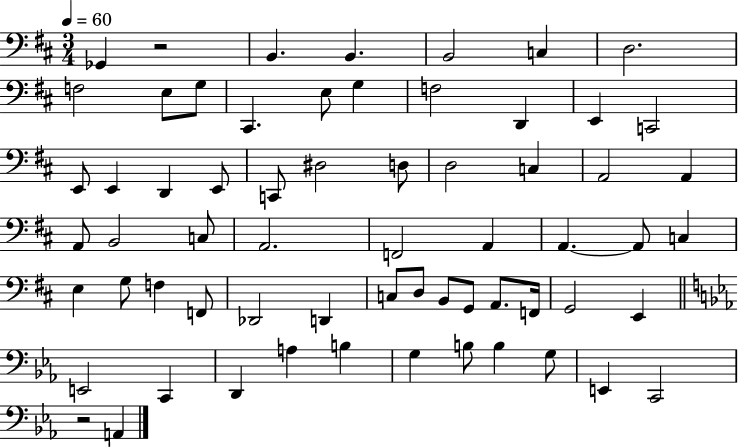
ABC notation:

X:1
T:
M:3/4
L:1/8
Q:1/4=60
K:D clef=bass
_G,,2 z4 | B,,3 B,,3 | B,,4 =C,2 | D,6 |
=F,4 E, G, | C,,3 E, G,2 | =F,4 D,,2 | E,,2 =C,,4 |
E,, E,,2 D,,2 E,, | =C,, ^D,4 =D, | D,4 =C,2 | A,,4 A,,2 |
A,, B,,4 =C, | A,,6 | =F,,4 A,,2 | A,,3- A,, =C,2 |
E,2 G, =F,2 =F,, | _D,,4 =D,,2 | =C, D, B,, G,, A,,3/2 =F,,/2 | G,,4 E,,2 ||
K:Eb clef=bass
=E,,4 C,,2 | D,,2 =A,2 =B,2 | G,2 =B, =B,2 G, | =E,,2 C,,4 |
z4 =A,,2 |]